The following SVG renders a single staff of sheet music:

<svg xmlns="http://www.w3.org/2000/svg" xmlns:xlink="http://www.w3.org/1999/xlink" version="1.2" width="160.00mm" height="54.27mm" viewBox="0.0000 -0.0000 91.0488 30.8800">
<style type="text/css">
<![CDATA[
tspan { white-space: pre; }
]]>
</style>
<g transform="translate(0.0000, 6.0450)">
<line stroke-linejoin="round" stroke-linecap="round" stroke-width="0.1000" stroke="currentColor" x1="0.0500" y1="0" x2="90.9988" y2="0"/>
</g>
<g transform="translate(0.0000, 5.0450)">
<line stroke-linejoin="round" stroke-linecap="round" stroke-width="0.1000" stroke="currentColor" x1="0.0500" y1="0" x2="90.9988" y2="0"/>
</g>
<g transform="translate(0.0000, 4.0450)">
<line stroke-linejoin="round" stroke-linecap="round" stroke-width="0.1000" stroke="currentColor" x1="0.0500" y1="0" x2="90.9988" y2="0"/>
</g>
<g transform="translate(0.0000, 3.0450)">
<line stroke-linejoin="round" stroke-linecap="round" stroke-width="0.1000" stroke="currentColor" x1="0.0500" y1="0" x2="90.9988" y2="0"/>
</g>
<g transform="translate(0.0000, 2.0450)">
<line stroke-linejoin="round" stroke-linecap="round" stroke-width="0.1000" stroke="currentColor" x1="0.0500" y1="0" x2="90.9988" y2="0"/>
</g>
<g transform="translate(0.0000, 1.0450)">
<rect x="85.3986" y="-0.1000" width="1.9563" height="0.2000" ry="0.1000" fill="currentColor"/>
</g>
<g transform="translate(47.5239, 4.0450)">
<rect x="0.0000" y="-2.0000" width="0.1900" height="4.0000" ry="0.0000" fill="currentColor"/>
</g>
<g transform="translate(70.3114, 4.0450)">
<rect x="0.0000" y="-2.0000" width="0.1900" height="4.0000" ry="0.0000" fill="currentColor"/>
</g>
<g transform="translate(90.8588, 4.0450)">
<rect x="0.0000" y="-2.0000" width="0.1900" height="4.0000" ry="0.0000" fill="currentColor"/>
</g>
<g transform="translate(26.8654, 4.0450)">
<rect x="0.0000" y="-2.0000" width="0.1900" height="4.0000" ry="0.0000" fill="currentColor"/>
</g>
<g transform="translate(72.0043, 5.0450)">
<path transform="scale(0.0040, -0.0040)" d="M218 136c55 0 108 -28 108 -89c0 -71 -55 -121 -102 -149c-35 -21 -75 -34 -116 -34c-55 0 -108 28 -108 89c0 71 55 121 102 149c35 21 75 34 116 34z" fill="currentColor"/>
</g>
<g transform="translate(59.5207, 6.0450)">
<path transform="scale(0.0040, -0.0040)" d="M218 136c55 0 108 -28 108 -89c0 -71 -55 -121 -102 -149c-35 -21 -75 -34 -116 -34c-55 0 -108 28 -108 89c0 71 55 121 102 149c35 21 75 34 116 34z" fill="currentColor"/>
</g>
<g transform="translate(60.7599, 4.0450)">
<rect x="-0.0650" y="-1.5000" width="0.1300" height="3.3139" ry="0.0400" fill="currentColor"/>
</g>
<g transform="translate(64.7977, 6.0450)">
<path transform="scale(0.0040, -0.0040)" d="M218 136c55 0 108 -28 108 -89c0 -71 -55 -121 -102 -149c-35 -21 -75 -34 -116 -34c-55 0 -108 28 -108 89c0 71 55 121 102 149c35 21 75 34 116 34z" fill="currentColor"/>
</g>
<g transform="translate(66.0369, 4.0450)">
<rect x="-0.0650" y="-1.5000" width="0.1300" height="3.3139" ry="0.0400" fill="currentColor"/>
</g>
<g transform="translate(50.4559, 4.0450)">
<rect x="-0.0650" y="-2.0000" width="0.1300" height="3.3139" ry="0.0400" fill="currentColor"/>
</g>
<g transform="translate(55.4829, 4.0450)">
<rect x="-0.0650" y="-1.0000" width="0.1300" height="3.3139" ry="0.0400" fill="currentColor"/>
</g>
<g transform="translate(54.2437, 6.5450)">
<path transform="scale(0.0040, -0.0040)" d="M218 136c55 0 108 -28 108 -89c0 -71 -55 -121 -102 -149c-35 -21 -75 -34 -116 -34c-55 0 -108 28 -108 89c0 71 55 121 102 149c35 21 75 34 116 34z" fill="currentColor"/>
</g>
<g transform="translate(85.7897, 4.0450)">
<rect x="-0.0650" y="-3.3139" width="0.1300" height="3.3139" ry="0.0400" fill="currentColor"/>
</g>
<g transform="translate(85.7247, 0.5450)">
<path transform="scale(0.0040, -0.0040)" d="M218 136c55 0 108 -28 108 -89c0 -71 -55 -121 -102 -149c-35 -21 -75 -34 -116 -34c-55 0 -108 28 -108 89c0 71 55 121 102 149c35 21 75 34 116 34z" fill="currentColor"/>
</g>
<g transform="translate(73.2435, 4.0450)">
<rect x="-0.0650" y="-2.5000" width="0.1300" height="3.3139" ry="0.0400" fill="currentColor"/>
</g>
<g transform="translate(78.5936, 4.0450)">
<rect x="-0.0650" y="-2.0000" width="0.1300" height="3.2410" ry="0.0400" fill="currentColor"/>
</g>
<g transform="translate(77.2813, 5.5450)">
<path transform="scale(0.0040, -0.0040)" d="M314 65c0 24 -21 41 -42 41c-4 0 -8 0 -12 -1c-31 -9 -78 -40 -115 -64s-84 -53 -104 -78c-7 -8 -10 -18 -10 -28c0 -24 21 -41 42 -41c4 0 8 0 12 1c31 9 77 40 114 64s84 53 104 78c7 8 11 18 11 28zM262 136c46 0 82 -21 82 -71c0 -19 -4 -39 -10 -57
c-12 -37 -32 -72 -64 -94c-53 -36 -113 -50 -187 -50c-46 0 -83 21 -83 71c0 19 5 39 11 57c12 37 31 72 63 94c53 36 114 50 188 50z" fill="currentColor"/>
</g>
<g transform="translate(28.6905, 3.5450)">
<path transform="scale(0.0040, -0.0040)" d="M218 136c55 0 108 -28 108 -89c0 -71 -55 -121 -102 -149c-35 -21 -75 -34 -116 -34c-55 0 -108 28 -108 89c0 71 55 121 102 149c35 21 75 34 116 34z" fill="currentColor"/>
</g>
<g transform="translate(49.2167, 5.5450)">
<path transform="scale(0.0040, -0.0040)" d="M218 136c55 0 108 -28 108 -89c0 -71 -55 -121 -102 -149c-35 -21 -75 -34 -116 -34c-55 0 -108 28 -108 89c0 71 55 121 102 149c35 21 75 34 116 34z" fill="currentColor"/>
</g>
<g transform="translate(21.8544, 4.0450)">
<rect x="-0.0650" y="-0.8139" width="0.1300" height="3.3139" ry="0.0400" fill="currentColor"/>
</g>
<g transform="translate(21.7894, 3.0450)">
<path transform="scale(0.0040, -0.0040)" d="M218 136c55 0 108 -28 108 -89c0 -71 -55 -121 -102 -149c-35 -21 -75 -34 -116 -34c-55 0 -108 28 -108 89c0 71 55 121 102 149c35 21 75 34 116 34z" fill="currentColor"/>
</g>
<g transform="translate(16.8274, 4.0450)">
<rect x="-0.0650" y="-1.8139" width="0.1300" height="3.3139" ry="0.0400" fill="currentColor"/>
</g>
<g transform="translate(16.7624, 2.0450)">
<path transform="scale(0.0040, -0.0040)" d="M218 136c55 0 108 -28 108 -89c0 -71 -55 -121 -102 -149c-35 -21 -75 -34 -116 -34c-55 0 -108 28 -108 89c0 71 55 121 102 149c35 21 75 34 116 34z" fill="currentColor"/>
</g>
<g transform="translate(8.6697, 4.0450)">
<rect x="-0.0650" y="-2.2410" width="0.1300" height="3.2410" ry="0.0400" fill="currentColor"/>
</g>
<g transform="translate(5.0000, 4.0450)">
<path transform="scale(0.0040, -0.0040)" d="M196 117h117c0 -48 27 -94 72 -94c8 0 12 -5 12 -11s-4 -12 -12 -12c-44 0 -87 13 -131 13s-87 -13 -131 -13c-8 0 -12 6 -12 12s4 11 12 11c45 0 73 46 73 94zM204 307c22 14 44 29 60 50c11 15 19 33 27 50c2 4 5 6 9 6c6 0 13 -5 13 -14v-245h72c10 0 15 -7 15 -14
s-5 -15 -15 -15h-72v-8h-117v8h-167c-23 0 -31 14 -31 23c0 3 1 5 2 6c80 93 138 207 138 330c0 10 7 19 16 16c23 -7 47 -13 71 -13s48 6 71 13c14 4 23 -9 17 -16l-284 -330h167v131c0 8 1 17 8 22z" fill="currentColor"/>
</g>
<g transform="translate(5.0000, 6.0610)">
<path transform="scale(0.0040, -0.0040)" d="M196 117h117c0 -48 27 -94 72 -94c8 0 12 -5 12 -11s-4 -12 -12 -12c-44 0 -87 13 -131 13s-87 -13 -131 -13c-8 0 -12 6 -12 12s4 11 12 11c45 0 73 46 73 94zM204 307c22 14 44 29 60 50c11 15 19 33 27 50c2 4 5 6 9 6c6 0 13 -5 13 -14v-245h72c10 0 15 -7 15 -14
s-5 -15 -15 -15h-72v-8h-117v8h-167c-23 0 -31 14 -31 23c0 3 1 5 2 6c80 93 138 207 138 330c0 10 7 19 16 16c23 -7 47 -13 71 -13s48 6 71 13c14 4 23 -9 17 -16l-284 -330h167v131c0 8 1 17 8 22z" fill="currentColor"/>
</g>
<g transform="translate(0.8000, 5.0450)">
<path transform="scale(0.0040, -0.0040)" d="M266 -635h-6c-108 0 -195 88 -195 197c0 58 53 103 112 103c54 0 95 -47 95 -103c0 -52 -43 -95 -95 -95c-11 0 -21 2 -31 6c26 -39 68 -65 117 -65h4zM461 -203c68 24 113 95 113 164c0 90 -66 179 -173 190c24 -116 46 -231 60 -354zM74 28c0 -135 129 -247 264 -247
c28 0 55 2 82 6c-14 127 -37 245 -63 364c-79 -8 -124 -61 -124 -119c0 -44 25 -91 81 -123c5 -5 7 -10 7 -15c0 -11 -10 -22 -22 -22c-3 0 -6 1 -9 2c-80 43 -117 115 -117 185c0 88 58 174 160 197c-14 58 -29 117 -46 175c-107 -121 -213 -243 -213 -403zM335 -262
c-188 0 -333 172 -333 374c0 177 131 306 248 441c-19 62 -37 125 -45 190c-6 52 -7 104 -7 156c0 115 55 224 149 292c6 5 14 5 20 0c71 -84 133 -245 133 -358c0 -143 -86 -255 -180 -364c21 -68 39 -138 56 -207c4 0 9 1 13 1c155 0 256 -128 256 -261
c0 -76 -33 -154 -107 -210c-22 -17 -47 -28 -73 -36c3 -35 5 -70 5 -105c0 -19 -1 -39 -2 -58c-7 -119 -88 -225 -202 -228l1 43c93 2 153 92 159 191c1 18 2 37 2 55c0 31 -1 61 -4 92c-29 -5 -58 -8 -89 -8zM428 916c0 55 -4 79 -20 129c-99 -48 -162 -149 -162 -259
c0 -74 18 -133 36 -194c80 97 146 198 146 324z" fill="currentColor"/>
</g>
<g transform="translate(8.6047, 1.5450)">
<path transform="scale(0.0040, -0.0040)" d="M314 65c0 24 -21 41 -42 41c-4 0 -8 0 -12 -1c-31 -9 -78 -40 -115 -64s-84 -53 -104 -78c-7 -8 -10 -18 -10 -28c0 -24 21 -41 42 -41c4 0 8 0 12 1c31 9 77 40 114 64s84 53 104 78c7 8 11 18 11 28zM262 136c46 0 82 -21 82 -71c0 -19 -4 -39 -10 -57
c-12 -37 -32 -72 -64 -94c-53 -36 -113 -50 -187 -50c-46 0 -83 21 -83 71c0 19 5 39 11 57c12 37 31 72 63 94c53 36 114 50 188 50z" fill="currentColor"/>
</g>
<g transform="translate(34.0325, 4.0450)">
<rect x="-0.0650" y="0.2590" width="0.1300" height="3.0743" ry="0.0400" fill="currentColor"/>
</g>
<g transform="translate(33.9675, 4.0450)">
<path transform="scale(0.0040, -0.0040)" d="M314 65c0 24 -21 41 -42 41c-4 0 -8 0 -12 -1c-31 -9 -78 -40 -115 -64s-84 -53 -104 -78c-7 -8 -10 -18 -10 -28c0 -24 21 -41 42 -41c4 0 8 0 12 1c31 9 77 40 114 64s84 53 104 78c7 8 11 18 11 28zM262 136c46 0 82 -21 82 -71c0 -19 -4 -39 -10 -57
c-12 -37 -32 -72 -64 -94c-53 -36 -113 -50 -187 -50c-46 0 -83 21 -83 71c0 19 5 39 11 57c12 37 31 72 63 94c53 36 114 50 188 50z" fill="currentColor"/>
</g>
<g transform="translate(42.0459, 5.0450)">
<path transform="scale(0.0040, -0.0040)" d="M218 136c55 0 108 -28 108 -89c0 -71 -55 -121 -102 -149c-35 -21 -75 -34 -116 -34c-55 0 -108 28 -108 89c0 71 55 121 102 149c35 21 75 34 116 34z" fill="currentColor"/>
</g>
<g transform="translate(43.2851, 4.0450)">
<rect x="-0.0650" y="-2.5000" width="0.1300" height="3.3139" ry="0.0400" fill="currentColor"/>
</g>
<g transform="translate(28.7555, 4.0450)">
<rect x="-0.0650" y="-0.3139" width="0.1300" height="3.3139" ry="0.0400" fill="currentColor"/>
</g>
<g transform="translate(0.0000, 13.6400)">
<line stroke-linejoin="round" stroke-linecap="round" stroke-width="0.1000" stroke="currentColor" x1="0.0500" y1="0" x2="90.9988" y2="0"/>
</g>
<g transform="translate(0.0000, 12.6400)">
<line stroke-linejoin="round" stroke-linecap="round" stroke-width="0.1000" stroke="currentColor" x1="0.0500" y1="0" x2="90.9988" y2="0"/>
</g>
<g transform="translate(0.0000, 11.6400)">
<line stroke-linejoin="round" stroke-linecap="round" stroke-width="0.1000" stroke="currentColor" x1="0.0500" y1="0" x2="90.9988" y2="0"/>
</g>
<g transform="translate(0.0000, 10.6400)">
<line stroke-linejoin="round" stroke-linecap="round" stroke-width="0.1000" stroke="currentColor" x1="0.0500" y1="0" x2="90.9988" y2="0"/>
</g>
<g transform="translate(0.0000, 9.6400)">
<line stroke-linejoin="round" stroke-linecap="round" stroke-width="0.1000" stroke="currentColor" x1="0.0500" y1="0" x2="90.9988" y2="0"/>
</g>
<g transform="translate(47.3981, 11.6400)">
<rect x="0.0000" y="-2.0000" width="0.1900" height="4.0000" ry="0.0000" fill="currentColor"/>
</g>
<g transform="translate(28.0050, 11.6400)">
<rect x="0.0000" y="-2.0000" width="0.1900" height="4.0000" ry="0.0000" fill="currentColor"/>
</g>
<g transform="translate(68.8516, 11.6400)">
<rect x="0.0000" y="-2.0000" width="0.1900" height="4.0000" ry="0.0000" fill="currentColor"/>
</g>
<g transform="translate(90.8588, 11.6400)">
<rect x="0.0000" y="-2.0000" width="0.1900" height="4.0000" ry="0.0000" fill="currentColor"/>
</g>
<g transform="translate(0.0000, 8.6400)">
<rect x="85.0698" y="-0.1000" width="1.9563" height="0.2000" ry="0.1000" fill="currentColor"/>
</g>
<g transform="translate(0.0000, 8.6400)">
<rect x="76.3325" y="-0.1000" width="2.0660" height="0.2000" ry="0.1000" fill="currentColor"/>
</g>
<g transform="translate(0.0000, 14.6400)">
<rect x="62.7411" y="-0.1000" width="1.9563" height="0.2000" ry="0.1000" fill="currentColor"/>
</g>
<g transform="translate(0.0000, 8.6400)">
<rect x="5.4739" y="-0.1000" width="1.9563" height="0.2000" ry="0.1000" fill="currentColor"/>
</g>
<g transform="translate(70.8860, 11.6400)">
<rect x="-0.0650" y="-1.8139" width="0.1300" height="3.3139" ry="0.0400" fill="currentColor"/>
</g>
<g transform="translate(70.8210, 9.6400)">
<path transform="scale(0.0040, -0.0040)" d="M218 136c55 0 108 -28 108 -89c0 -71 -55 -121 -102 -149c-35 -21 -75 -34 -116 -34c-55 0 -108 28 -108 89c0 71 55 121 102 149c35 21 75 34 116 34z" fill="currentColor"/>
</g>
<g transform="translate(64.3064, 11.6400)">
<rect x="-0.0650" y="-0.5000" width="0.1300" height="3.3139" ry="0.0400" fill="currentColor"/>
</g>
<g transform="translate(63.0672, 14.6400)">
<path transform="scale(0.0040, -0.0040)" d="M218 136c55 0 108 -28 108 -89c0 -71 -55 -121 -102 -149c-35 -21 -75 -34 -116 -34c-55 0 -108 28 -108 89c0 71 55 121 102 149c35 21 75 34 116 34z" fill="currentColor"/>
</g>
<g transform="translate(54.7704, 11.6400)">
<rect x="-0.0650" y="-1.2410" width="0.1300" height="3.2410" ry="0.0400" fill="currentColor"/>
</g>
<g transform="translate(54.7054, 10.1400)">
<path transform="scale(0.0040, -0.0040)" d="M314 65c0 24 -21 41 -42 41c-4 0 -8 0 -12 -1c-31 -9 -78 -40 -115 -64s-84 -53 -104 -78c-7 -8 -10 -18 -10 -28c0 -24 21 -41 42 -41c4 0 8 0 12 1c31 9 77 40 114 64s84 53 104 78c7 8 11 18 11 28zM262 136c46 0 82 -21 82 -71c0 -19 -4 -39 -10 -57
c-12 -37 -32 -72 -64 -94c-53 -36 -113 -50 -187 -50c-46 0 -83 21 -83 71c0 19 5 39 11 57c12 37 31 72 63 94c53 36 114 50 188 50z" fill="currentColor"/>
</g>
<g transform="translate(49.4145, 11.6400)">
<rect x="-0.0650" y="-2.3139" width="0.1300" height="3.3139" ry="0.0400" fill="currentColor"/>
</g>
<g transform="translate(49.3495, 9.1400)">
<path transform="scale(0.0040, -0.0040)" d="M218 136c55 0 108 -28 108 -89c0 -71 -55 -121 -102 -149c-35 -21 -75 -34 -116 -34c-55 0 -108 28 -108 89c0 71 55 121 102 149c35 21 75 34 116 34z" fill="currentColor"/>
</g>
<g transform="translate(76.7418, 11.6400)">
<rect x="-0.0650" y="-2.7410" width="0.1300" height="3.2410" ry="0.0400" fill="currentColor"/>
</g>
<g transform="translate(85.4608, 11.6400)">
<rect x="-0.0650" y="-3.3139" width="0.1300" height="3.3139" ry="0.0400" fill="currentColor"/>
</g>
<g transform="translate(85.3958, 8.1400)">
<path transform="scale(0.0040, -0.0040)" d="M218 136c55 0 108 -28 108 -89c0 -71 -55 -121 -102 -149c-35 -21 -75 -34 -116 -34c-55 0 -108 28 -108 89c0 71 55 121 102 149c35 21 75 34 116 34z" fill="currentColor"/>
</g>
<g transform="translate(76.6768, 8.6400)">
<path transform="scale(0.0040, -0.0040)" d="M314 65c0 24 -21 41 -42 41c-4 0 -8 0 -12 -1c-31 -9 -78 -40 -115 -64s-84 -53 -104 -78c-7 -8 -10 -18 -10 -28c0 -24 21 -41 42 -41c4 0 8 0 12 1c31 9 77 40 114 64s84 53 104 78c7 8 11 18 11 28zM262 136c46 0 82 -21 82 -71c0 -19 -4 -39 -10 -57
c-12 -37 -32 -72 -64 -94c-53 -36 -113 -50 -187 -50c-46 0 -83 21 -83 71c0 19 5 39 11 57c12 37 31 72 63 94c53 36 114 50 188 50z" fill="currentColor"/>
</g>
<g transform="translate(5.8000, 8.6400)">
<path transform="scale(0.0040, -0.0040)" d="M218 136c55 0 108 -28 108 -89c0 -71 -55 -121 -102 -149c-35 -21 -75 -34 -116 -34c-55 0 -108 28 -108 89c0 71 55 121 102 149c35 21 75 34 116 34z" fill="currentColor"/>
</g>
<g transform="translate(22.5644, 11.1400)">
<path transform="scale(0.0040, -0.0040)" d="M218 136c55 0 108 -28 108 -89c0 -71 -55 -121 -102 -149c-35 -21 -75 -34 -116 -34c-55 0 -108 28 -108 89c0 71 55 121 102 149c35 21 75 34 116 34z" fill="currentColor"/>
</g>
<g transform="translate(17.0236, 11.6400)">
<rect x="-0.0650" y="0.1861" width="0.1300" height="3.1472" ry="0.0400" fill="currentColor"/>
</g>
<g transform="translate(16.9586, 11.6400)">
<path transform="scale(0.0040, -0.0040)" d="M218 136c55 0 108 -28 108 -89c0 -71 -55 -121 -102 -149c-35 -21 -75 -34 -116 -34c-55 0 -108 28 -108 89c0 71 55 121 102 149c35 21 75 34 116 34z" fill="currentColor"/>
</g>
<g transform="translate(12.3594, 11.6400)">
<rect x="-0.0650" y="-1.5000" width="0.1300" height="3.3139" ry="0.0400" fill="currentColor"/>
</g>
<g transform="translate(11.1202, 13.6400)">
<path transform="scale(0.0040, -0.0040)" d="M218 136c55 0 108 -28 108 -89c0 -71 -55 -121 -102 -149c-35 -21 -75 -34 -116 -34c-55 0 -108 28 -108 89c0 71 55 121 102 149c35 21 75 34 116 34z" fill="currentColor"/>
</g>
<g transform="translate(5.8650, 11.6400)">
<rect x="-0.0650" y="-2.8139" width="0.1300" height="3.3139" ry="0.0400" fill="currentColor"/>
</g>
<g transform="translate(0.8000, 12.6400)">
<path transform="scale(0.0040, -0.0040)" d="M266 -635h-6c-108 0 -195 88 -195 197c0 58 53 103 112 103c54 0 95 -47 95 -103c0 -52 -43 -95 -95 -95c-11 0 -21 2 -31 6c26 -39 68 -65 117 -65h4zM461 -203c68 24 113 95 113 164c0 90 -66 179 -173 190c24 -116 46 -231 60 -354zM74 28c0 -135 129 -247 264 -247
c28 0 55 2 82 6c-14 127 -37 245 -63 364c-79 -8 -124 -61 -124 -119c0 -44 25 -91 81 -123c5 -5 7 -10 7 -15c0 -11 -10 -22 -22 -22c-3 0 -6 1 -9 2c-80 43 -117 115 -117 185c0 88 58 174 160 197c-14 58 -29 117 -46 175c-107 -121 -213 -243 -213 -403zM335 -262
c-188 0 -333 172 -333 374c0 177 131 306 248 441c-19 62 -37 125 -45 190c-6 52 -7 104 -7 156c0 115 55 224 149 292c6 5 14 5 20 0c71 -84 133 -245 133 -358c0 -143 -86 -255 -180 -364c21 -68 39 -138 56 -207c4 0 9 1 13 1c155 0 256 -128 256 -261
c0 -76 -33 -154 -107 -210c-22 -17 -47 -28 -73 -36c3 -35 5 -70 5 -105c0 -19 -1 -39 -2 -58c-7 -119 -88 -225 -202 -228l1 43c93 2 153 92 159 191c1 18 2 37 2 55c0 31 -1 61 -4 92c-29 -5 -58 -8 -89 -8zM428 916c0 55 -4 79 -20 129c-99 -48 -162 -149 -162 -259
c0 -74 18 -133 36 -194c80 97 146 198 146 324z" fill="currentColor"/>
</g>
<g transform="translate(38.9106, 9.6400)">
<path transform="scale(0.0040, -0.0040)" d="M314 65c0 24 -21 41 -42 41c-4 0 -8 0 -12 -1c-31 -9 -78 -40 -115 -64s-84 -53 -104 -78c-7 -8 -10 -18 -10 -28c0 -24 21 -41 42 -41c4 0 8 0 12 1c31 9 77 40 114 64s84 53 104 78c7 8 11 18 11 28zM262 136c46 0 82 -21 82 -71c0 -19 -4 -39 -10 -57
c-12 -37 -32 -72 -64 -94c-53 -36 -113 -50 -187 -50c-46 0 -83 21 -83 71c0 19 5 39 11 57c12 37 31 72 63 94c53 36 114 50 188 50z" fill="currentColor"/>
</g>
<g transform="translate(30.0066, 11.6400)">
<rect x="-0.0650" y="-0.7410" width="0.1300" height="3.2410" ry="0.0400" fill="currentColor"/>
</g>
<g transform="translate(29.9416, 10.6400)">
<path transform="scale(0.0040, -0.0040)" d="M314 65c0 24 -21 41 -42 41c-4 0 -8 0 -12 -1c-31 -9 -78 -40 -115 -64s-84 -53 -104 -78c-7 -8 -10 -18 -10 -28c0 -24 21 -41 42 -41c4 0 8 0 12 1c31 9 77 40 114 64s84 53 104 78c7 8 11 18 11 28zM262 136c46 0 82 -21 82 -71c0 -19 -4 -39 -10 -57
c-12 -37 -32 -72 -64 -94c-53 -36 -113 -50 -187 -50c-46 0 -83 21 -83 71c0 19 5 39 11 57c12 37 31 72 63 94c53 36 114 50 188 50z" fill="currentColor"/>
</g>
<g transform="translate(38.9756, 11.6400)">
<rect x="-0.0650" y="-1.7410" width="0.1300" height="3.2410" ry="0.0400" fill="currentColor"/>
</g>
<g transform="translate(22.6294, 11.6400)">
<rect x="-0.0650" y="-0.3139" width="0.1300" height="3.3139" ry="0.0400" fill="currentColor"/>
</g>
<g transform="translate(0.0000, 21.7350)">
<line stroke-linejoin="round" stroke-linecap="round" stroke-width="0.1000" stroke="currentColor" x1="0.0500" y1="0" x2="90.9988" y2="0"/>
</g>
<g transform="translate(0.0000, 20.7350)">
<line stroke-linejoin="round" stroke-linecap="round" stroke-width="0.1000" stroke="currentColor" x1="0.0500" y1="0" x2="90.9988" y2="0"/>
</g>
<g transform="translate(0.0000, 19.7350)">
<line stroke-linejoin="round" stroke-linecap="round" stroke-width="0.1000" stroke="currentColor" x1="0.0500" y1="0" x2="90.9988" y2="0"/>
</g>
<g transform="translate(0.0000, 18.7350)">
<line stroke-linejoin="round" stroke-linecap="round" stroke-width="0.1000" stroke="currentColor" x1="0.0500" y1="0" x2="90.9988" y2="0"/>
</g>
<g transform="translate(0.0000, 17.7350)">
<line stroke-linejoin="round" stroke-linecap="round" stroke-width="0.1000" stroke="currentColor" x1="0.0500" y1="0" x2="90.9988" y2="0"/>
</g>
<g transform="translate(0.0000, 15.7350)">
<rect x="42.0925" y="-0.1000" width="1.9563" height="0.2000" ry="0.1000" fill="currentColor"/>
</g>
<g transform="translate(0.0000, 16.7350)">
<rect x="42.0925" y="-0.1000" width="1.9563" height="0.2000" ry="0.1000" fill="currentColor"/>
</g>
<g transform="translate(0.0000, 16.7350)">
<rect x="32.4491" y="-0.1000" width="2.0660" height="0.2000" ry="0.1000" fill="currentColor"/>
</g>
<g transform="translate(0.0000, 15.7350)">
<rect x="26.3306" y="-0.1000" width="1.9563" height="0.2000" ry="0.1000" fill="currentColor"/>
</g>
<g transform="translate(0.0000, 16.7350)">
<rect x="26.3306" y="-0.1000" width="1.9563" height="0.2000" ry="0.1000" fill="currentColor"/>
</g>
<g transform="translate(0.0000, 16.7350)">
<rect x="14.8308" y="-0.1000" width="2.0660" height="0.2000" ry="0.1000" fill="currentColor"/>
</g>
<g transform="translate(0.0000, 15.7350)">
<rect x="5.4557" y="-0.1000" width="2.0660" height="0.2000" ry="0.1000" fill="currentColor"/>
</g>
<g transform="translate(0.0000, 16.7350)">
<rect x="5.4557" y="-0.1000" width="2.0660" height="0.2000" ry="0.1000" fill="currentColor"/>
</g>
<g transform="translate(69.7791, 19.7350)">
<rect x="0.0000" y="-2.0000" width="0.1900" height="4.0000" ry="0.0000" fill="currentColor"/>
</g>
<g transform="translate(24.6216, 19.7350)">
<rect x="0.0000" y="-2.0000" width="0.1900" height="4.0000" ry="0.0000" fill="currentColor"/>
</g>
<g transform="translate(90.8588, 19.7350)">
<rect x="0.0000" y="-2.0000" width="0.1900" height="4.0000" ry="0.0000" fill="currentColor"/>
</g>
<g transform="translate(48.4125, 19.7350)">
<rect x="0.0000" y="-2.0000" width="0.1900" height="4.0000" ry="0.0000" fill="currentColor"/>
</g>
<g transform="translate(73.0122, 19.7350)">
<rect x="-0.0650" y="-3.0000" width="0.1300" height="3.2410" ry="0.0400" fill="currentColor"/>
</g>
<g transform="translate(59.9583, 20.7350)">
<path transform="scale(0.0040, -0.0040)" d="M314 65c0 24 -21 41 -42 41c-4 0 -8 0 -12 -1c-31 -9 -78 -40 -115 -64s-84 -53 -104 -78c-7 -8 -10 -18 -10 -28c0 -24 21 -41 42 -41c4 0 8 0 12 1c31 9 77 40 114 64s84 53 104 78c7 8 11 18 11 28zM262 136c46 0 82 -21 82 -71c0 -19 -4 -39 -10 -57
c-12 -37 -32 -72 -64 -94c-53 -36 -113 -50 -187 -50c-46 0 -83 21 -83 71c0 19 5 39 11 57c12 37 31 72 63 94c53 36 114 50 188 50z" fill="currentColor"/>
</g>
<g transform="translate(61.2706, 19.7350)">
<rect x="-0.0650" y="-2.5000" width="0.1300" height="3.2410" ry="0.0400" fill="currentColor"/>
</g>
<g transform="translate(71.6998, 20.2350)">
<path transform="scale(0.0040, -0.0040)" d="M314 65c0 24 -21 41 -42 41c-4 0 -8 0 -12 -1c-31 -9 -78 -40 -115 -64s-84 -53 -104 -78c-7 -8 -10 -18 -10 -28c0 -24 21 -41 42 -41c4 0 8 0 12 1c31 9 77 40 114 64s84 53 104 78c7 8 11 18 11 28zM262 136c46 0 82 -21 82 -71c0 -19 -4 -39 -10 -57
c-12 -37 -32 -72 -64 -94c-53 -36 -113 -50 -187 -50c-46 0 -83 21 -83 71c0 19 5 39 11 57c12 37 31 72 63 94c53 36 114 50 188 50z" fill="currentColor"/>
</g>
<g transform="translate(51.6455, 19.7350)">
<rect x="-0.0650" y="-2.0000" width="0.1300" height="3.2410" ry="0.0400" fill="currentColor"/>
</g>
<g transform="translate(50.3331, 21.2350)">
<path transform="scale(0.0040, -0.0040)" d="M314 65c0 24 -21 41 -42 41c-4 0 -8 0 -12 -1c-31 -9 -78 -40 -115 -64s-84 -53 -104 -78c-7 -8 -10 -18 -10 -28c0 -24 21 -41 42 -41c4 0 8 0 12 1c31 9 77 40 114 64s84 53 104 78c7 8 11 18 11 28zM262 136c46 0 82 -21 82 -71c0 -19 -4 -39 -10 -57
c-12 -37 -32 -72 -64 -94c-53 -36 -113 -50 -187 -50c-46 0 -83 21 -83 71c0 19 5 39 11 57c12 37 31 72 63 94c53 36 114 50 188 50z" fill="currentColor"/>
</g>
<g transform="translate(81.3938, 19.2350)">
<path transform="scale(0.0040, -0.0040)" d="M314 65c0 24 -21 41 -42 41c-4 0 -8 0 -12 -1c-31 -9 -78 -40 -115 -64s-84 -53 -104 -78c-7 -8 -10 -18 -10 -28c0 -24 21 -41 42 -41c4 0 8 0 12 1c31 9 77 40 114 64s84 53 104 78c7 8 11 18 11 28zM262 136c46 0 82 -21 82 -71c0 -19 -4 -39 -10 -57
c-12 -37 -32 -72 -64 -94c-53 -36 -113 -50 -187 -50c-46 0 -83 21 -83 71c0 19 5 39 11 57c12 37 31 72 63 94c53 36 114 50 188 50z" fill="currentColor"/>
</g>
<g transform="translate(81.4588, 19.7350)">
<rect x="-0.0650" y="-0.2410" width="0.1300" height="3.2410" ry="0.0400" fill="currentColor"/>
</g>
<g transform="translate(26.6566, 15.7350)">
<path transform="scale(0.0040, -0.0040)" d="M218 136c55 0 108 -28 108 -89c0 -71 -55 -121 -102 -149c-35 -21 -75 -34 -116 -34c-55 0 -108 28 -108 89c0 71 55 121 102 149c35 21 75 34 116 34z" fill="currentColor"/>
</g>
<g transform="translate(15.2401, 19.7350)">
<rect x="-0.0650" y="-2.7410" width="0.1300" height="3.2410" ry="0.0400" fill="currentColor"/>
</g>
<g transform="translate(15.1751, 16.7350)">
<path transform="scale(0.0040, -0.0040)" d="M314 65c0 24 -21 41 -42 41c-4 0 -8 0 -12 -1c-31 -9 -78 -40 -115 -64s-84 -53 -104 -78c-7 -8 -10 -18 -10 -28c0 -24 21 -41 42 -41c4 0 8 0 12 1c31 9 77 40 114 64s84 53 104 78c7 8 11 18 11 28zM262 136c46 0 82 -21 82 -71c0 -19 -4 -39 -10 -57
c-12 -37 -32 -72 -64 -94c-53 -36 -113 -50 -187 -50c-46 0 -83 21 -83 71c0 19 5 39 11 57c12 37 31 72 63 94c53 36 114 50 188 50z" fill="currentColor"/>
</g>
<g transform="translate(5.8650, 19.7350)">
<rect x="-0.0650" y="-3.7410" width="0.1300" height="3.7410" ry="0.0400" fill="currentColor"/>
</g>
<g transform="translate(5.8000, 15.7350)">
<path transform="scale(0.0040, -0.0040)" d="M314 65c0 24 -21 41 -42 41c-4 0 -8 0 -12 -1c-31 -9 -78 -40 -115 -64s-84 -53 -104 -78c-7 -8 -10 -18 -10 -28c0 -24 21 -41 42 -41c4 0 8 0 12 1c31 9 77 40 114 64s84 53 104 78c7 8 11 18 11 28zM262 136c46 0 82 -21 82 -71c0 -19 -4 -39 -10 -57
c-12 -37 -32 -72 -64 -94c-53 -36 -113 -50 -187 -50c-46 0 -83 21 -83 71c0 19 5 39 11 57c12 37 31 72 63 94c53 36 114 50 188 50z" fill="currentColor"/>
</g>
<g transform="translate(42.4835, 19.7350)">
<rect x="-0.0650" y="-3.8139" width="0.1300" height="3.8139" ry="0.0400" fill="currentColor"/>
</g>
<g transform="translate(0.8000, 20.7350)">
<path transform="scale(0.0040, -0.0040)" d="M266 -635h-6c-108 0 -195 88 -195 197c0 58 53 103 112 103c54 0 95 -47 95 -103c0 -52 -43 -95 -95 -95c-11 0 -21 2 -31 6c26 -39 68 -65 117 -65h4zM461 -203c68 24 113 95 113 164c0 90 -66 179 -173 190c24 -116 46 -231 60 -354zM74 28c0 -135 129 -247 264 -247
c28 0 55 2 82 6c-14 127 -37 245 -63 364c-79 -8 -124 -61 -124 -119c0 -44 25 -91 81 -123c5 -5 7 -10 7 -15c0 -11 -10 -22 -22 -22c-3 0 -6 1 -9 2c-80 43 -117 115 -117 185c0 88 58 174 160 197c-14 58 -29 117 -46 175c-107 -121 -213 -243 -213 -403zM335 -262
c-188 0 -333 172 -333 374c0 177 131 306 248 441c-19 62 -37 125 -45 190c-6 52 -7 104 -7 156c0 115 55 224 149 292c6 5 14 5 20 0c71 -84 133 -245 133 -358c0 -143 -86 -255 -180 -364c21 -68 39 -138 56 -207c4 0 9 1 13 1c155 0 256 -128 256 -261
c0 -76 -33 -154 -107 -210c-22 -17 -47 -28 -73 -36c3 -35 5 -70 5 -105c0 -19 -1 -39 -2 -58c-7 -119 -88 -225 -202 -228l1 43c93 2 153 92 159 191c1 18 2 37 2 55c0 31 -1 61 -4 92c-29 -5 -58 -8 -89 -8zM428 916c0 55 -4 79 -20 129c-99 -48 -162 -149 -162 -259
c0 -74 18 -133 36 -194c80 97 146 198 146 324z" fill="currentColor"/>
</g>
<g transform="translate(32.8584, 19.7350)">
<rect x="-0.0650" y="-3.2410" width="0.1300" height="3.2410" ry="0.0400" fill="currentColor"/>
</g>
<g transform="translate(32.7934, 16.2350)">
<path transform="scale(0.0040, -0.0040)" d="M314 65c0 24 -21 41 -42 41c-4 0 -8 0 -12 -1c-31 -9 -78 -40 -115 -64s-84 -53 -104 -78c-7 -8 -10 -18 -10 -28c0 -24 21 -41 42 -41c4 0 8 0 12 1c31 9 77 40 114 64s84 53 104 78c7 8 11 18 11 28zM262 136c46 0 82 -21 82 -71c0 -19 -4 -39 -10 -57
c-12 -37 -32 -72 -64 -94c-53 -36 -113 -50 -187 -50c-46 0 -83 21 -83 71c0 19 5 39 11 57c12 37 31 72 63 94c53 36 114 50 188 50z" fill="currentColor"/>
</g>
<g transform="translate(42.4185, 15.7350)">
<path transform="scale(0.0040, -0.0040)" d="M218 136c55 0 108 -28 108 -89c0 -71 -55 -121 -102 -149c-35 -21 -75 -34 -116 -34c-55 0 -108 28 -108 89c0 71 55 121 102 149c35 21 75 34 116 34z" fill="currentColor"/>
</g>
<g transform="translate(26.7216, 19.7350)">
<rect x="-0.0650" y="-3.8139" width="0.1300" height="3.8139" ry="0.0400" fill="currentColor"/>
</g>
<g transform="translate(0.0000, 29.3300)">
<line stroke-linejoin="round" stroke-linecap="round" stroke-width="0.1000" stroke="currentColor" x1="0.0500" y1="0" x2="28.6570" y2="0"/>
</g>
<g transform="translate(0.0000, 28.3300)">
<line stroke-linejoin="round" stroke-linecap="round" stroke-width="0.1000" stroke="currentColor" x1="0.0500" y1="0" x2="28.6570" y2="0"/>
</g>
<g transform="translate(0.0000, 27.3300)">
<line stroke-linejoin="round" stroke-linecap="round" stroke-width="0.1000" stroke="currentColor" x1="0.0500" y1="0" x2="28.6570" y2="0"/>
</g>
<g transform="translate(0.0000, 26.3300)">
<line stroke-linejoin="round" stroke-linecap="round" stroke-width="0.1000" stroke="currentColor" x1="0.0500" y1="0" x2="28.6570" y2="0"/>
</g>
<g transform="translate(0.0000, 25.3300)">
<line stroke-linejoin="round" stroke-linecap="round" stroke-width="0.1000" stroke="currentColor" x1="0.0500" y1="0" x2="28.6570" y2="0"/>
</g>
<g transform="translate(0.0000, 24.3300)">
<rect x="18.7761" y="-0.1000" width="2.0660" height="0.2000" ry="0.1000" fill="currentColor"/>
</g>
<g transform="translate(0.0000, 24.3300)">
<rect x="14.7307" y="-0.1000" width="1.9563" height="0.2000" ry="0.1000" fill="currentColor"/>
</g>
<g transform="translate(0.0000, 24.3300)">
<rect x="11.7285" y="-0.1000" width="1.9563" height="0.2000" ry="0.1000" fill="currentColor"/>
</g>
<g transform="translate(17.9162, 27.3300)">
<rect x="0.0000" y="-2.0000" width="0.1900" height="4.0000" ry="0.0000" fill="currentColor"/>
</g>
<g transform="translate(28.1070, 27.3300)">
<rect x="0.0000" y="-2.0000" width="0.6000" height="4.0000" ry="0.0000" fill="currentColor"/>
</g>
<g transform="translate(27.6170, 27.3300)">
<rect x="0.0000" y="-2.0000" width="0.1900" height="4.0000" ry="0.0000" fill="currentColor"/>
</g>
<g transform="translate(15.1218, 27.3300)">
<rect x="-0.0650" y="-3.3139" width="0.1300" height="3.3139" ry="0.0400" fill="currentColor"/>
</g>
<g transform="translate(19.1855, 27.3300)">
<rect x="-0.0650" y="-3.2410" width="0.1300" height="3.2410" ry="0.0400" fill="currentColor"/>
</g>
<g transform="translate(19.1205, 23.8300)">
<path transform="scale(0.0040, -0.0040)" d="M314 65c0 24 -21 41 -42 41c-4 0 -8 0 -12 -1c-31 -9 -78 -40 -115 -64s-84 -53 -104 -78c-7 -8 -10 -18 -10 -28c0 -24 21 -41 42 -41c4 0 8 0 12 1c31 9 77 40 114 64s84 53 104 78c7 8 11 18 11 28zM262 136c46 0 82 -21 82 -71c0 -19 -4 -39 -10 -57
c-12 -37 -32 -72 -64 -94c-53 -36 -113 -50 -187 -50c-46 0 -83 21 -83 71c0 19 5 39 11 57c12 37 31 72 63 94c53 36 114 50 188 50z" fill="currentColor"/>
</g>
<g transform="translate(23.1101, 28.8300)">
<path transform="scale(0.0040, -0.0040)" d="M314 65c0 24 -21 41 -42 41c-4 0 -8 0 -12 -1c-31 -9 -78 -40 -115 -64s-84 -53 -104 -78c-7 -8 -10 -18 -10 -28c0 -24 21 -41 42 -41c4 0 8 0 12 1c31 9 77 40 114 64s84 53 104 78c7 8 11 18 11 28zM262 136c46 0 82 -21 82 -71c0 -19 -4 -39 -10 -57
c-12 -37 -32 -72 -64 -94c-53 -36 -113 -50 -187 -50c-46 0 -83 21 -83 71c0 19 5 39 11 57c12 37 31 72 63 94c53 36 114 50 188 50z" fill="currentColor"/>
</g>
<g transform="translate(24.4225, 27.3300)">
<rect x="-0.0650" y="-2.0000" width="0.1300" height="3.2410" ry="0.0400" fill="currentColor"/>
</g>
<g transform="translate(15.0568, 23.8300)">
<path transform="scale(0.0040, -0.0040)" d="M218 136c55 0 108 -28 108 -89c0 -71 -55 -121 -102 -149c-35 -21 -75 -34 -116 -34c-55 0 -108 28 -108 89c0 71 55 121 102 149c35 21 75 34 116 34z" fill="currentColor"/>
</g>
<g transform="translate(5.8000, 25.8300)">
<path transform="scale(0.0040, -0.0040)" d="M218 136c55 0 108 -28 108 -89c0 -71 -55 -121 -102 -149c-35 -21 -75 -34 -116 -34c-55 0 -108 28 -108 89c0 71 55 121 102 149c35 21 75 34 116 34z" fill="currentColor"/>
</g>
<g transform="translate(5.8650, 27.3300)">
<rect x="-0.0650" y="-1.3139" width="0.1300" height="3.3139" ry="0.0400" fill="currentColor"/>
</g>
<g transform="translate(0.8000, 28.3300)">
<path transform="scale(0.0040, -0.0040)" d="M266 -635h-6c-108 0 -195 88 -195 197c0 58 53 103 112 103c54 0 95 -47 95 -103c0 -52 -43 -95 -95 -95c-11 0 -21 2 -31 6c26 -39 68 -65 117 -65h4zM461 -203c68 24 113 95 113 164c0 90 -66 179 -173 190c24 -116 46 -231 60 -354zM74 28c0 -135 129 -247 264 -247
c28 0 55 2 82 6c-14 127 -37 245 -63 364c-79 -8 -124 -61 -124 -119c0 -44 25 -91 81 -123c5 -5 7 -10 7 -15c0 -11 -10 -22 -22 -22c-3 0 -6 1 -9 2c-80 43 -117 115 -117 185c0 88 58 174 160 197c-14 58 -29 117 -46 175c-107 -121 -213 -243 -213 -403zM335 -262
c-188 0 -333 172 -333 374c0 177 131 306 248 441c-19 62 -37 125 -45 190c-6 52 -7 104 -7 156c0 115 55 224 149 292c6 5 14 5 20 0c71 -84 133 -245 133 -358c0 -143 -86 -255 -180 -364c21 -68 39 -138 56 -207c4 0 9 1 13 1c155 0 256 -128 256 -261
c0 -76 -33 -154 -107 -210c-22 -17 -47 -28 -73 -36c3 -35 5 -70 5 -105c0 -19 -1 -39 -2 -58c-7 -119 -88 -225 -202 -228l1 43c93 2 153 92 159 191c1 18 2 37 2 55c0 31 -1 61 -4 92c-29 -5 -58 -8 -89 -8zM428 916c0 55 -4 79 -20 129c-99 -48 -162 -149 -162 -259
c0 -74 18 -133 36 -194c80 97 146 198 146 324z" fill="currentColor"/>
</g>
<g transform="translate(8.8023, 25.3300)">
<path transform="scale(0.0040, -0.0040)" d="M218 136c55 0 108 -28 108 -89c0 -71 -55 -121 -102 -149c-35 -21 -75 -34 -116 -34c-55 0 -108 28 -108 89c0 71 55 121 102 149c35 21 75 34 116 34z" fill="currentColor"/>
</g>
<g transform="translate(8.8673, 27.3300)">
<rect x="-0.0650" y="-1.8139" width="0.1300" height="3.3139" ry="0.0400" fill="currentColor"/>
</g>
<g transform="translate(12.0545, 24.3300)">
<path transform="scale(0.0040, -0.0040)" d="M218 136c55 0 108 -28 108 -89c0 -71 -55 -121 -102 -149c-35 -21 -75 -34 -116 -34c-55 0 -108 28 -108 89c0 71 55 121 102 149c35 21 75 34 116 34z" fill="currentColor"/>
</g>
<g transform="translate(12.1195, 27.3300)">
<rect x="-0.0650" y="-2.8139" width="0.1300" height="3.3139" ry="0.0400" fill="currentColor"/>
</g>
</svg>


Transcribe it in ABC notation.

X:1
T:
M:4/4
L:1/8
K:C
g4 f2 d2 | c2 B4 G2 | F2 D2 E2 E2 | G2 F4 b2 |
a2 E2 B2 c2 | d4 f4 | g2 e4 C2 | f2 a4 b2 |
c'4 a4 | c'2 b4 c'2 | F4 G4 | A4 c4 |
e2 f2 a2 b2 | b4 F4 |]